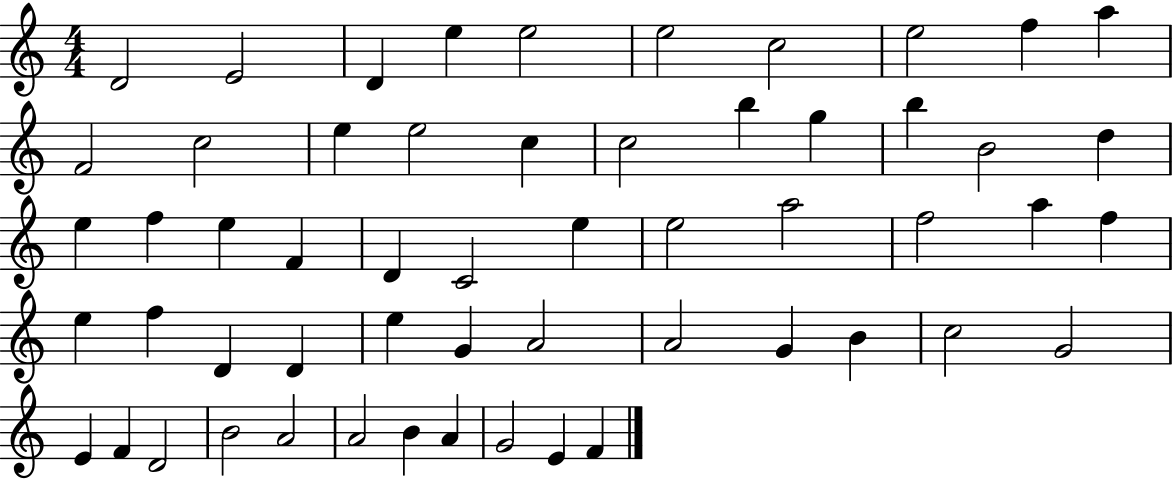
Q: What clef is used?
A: treble